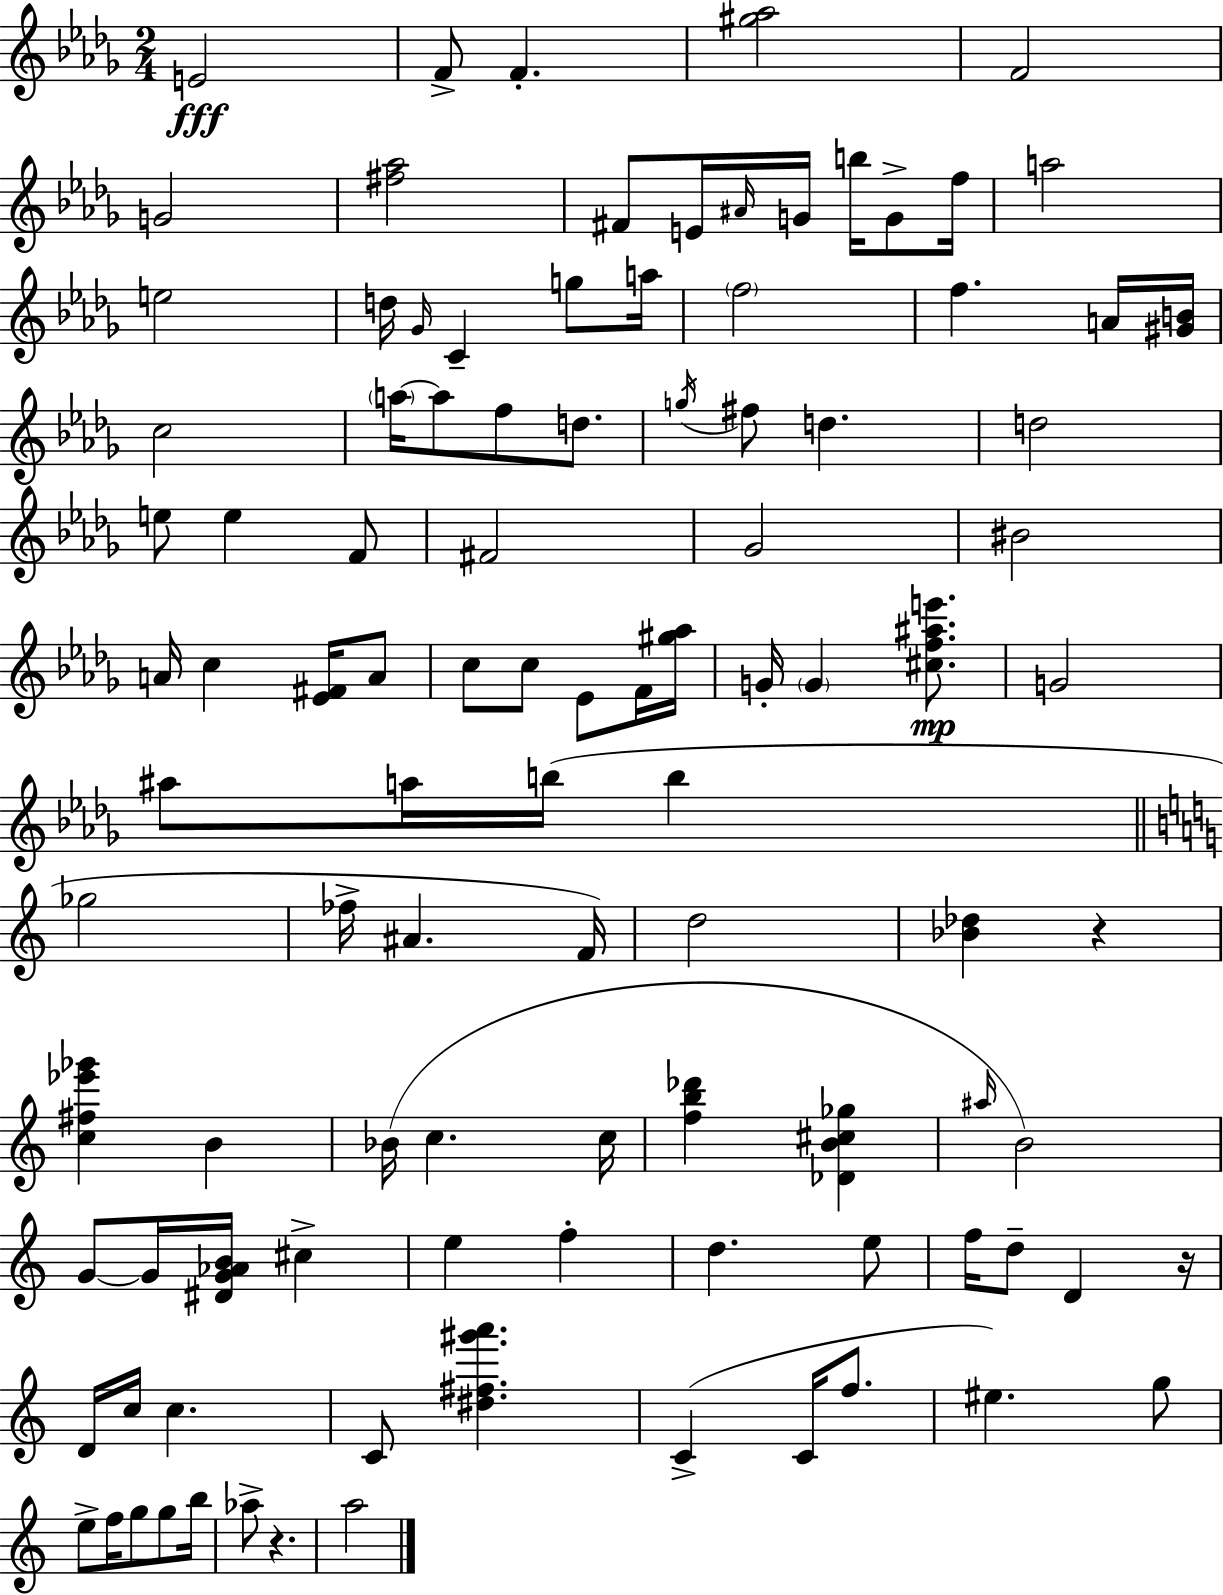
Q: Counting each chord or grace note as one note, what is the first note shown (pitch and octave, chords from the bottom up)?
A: E4